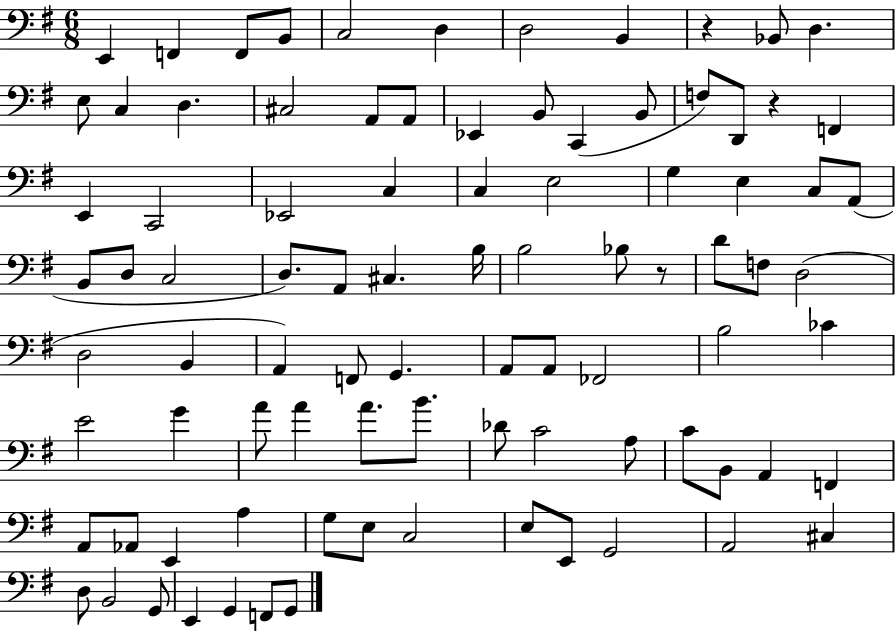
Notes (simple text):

E2/q F2/q F2/e B2/e C3/h D3/q D3/h B2/q R/q Bb2/e D3/q. E3/e C3/q D3/q. C#3/h A2/e A2/e Eb2/q B2/e C2/q B2/e F3/e D2/e R/q F2/q E2/q C2/h Eb2/h C3/q C3/q E3/h G3/q E3/q C3/e A2/e B2/e D3/e C3/h D3/e. A2/e C#3/q. B3/s B3/h Bb3/e R/e D4/e F3/e D3/h D3/h B2/q A2/q F2/e G2/q. A2/e A2/e Fb2/h B3/h Cb4/q E4/h G4/q A4/e A4/q A4/e. B4/e. Db4/e C4/h A3/e C4/e B2/e A2/q F2/q A2/e Ab2/e E2/q A3/q G3/e E3/e C3/h E3/e E2/e G2/h A2/h C#3/q D3/e B2/h G2/e E2/q G2/q F2/e G2/e